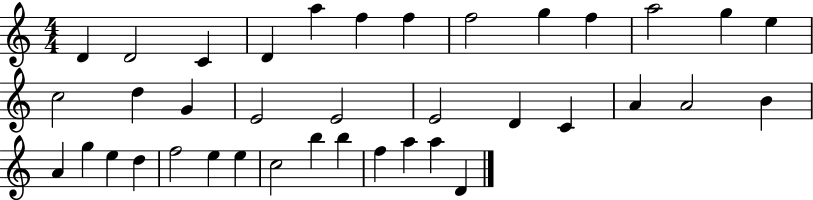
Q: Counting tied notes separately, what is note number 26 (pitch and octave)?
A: G5